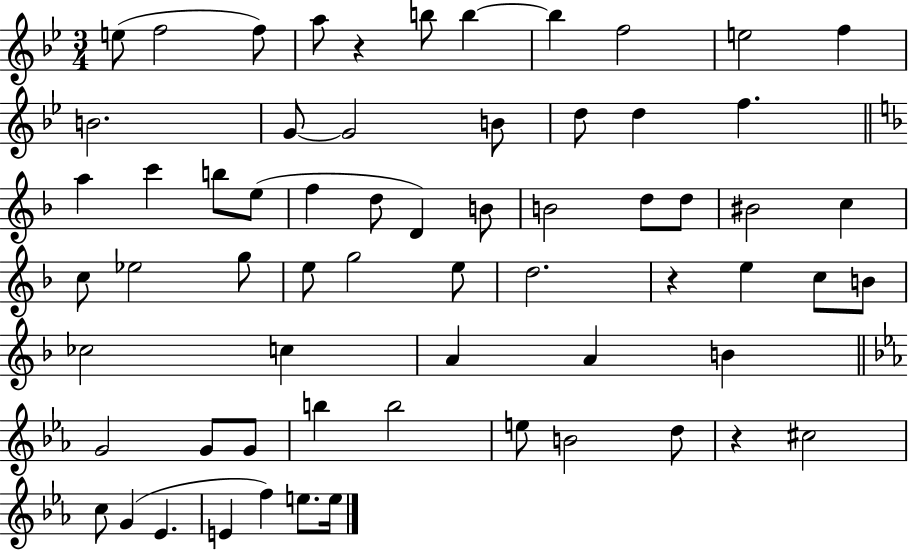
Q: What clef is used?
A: treble